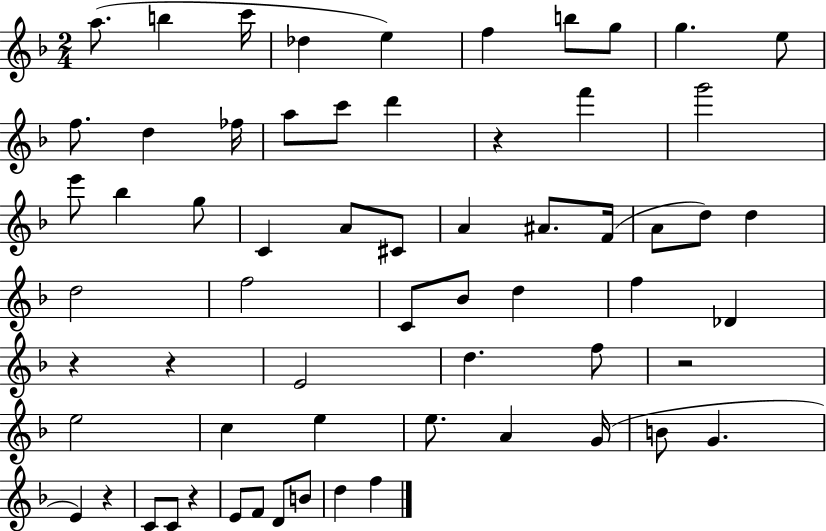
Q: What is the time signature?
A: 2/4